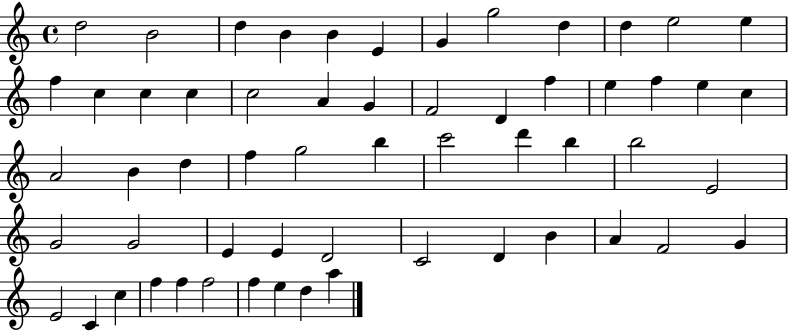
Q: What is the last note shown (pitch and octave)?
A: A5